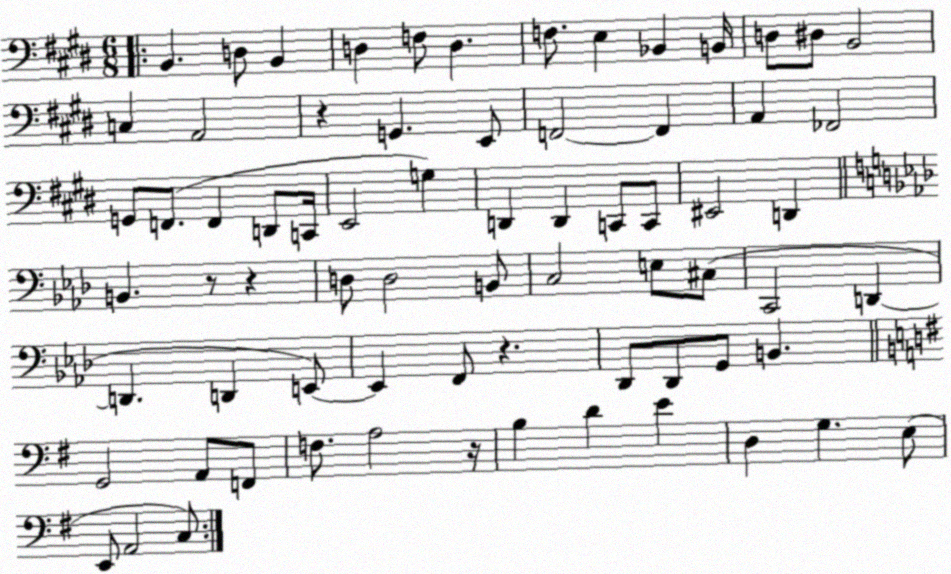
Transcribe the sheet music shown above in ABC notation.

X:1
T:
M:6/8
L:1/8
K:E clef=bass
|: B,,3 =D, B,,2 | =D,2 =F, =D,3 | =F,3/2 E,2 _B,,2 =B,,/2 | =D, ^D, B,,4 |
=C,2 A,,4 | z2 =G,,3 E,, | =F,,4- =F,,2 | A,,2 _F,,4 |
=G,, (=F,,3/2 =F,,2 =D,, =C,,/2 | E,,4 =G,2) | =D,,2 =D,,2 =C,, =C,, | ^E,,4 =D,,2 ||
K:Ab clef=bass
=B,,3 z z2 | =D, =D,4 =B,, | C,4 =E, (^C, | C,,4 =D,,2- |
=D,,3 =D,,2 =E,,-) | =E,,2 F,, z3 | D,, D,, G,, =B,,3 ||
K:G clef=bass
G,,4 A,, =F,, | =F,3/2 A,4 z/2 | B,2 D2 E2 | D,2 G,3 (E, |
E,, A,,4 C,) :|